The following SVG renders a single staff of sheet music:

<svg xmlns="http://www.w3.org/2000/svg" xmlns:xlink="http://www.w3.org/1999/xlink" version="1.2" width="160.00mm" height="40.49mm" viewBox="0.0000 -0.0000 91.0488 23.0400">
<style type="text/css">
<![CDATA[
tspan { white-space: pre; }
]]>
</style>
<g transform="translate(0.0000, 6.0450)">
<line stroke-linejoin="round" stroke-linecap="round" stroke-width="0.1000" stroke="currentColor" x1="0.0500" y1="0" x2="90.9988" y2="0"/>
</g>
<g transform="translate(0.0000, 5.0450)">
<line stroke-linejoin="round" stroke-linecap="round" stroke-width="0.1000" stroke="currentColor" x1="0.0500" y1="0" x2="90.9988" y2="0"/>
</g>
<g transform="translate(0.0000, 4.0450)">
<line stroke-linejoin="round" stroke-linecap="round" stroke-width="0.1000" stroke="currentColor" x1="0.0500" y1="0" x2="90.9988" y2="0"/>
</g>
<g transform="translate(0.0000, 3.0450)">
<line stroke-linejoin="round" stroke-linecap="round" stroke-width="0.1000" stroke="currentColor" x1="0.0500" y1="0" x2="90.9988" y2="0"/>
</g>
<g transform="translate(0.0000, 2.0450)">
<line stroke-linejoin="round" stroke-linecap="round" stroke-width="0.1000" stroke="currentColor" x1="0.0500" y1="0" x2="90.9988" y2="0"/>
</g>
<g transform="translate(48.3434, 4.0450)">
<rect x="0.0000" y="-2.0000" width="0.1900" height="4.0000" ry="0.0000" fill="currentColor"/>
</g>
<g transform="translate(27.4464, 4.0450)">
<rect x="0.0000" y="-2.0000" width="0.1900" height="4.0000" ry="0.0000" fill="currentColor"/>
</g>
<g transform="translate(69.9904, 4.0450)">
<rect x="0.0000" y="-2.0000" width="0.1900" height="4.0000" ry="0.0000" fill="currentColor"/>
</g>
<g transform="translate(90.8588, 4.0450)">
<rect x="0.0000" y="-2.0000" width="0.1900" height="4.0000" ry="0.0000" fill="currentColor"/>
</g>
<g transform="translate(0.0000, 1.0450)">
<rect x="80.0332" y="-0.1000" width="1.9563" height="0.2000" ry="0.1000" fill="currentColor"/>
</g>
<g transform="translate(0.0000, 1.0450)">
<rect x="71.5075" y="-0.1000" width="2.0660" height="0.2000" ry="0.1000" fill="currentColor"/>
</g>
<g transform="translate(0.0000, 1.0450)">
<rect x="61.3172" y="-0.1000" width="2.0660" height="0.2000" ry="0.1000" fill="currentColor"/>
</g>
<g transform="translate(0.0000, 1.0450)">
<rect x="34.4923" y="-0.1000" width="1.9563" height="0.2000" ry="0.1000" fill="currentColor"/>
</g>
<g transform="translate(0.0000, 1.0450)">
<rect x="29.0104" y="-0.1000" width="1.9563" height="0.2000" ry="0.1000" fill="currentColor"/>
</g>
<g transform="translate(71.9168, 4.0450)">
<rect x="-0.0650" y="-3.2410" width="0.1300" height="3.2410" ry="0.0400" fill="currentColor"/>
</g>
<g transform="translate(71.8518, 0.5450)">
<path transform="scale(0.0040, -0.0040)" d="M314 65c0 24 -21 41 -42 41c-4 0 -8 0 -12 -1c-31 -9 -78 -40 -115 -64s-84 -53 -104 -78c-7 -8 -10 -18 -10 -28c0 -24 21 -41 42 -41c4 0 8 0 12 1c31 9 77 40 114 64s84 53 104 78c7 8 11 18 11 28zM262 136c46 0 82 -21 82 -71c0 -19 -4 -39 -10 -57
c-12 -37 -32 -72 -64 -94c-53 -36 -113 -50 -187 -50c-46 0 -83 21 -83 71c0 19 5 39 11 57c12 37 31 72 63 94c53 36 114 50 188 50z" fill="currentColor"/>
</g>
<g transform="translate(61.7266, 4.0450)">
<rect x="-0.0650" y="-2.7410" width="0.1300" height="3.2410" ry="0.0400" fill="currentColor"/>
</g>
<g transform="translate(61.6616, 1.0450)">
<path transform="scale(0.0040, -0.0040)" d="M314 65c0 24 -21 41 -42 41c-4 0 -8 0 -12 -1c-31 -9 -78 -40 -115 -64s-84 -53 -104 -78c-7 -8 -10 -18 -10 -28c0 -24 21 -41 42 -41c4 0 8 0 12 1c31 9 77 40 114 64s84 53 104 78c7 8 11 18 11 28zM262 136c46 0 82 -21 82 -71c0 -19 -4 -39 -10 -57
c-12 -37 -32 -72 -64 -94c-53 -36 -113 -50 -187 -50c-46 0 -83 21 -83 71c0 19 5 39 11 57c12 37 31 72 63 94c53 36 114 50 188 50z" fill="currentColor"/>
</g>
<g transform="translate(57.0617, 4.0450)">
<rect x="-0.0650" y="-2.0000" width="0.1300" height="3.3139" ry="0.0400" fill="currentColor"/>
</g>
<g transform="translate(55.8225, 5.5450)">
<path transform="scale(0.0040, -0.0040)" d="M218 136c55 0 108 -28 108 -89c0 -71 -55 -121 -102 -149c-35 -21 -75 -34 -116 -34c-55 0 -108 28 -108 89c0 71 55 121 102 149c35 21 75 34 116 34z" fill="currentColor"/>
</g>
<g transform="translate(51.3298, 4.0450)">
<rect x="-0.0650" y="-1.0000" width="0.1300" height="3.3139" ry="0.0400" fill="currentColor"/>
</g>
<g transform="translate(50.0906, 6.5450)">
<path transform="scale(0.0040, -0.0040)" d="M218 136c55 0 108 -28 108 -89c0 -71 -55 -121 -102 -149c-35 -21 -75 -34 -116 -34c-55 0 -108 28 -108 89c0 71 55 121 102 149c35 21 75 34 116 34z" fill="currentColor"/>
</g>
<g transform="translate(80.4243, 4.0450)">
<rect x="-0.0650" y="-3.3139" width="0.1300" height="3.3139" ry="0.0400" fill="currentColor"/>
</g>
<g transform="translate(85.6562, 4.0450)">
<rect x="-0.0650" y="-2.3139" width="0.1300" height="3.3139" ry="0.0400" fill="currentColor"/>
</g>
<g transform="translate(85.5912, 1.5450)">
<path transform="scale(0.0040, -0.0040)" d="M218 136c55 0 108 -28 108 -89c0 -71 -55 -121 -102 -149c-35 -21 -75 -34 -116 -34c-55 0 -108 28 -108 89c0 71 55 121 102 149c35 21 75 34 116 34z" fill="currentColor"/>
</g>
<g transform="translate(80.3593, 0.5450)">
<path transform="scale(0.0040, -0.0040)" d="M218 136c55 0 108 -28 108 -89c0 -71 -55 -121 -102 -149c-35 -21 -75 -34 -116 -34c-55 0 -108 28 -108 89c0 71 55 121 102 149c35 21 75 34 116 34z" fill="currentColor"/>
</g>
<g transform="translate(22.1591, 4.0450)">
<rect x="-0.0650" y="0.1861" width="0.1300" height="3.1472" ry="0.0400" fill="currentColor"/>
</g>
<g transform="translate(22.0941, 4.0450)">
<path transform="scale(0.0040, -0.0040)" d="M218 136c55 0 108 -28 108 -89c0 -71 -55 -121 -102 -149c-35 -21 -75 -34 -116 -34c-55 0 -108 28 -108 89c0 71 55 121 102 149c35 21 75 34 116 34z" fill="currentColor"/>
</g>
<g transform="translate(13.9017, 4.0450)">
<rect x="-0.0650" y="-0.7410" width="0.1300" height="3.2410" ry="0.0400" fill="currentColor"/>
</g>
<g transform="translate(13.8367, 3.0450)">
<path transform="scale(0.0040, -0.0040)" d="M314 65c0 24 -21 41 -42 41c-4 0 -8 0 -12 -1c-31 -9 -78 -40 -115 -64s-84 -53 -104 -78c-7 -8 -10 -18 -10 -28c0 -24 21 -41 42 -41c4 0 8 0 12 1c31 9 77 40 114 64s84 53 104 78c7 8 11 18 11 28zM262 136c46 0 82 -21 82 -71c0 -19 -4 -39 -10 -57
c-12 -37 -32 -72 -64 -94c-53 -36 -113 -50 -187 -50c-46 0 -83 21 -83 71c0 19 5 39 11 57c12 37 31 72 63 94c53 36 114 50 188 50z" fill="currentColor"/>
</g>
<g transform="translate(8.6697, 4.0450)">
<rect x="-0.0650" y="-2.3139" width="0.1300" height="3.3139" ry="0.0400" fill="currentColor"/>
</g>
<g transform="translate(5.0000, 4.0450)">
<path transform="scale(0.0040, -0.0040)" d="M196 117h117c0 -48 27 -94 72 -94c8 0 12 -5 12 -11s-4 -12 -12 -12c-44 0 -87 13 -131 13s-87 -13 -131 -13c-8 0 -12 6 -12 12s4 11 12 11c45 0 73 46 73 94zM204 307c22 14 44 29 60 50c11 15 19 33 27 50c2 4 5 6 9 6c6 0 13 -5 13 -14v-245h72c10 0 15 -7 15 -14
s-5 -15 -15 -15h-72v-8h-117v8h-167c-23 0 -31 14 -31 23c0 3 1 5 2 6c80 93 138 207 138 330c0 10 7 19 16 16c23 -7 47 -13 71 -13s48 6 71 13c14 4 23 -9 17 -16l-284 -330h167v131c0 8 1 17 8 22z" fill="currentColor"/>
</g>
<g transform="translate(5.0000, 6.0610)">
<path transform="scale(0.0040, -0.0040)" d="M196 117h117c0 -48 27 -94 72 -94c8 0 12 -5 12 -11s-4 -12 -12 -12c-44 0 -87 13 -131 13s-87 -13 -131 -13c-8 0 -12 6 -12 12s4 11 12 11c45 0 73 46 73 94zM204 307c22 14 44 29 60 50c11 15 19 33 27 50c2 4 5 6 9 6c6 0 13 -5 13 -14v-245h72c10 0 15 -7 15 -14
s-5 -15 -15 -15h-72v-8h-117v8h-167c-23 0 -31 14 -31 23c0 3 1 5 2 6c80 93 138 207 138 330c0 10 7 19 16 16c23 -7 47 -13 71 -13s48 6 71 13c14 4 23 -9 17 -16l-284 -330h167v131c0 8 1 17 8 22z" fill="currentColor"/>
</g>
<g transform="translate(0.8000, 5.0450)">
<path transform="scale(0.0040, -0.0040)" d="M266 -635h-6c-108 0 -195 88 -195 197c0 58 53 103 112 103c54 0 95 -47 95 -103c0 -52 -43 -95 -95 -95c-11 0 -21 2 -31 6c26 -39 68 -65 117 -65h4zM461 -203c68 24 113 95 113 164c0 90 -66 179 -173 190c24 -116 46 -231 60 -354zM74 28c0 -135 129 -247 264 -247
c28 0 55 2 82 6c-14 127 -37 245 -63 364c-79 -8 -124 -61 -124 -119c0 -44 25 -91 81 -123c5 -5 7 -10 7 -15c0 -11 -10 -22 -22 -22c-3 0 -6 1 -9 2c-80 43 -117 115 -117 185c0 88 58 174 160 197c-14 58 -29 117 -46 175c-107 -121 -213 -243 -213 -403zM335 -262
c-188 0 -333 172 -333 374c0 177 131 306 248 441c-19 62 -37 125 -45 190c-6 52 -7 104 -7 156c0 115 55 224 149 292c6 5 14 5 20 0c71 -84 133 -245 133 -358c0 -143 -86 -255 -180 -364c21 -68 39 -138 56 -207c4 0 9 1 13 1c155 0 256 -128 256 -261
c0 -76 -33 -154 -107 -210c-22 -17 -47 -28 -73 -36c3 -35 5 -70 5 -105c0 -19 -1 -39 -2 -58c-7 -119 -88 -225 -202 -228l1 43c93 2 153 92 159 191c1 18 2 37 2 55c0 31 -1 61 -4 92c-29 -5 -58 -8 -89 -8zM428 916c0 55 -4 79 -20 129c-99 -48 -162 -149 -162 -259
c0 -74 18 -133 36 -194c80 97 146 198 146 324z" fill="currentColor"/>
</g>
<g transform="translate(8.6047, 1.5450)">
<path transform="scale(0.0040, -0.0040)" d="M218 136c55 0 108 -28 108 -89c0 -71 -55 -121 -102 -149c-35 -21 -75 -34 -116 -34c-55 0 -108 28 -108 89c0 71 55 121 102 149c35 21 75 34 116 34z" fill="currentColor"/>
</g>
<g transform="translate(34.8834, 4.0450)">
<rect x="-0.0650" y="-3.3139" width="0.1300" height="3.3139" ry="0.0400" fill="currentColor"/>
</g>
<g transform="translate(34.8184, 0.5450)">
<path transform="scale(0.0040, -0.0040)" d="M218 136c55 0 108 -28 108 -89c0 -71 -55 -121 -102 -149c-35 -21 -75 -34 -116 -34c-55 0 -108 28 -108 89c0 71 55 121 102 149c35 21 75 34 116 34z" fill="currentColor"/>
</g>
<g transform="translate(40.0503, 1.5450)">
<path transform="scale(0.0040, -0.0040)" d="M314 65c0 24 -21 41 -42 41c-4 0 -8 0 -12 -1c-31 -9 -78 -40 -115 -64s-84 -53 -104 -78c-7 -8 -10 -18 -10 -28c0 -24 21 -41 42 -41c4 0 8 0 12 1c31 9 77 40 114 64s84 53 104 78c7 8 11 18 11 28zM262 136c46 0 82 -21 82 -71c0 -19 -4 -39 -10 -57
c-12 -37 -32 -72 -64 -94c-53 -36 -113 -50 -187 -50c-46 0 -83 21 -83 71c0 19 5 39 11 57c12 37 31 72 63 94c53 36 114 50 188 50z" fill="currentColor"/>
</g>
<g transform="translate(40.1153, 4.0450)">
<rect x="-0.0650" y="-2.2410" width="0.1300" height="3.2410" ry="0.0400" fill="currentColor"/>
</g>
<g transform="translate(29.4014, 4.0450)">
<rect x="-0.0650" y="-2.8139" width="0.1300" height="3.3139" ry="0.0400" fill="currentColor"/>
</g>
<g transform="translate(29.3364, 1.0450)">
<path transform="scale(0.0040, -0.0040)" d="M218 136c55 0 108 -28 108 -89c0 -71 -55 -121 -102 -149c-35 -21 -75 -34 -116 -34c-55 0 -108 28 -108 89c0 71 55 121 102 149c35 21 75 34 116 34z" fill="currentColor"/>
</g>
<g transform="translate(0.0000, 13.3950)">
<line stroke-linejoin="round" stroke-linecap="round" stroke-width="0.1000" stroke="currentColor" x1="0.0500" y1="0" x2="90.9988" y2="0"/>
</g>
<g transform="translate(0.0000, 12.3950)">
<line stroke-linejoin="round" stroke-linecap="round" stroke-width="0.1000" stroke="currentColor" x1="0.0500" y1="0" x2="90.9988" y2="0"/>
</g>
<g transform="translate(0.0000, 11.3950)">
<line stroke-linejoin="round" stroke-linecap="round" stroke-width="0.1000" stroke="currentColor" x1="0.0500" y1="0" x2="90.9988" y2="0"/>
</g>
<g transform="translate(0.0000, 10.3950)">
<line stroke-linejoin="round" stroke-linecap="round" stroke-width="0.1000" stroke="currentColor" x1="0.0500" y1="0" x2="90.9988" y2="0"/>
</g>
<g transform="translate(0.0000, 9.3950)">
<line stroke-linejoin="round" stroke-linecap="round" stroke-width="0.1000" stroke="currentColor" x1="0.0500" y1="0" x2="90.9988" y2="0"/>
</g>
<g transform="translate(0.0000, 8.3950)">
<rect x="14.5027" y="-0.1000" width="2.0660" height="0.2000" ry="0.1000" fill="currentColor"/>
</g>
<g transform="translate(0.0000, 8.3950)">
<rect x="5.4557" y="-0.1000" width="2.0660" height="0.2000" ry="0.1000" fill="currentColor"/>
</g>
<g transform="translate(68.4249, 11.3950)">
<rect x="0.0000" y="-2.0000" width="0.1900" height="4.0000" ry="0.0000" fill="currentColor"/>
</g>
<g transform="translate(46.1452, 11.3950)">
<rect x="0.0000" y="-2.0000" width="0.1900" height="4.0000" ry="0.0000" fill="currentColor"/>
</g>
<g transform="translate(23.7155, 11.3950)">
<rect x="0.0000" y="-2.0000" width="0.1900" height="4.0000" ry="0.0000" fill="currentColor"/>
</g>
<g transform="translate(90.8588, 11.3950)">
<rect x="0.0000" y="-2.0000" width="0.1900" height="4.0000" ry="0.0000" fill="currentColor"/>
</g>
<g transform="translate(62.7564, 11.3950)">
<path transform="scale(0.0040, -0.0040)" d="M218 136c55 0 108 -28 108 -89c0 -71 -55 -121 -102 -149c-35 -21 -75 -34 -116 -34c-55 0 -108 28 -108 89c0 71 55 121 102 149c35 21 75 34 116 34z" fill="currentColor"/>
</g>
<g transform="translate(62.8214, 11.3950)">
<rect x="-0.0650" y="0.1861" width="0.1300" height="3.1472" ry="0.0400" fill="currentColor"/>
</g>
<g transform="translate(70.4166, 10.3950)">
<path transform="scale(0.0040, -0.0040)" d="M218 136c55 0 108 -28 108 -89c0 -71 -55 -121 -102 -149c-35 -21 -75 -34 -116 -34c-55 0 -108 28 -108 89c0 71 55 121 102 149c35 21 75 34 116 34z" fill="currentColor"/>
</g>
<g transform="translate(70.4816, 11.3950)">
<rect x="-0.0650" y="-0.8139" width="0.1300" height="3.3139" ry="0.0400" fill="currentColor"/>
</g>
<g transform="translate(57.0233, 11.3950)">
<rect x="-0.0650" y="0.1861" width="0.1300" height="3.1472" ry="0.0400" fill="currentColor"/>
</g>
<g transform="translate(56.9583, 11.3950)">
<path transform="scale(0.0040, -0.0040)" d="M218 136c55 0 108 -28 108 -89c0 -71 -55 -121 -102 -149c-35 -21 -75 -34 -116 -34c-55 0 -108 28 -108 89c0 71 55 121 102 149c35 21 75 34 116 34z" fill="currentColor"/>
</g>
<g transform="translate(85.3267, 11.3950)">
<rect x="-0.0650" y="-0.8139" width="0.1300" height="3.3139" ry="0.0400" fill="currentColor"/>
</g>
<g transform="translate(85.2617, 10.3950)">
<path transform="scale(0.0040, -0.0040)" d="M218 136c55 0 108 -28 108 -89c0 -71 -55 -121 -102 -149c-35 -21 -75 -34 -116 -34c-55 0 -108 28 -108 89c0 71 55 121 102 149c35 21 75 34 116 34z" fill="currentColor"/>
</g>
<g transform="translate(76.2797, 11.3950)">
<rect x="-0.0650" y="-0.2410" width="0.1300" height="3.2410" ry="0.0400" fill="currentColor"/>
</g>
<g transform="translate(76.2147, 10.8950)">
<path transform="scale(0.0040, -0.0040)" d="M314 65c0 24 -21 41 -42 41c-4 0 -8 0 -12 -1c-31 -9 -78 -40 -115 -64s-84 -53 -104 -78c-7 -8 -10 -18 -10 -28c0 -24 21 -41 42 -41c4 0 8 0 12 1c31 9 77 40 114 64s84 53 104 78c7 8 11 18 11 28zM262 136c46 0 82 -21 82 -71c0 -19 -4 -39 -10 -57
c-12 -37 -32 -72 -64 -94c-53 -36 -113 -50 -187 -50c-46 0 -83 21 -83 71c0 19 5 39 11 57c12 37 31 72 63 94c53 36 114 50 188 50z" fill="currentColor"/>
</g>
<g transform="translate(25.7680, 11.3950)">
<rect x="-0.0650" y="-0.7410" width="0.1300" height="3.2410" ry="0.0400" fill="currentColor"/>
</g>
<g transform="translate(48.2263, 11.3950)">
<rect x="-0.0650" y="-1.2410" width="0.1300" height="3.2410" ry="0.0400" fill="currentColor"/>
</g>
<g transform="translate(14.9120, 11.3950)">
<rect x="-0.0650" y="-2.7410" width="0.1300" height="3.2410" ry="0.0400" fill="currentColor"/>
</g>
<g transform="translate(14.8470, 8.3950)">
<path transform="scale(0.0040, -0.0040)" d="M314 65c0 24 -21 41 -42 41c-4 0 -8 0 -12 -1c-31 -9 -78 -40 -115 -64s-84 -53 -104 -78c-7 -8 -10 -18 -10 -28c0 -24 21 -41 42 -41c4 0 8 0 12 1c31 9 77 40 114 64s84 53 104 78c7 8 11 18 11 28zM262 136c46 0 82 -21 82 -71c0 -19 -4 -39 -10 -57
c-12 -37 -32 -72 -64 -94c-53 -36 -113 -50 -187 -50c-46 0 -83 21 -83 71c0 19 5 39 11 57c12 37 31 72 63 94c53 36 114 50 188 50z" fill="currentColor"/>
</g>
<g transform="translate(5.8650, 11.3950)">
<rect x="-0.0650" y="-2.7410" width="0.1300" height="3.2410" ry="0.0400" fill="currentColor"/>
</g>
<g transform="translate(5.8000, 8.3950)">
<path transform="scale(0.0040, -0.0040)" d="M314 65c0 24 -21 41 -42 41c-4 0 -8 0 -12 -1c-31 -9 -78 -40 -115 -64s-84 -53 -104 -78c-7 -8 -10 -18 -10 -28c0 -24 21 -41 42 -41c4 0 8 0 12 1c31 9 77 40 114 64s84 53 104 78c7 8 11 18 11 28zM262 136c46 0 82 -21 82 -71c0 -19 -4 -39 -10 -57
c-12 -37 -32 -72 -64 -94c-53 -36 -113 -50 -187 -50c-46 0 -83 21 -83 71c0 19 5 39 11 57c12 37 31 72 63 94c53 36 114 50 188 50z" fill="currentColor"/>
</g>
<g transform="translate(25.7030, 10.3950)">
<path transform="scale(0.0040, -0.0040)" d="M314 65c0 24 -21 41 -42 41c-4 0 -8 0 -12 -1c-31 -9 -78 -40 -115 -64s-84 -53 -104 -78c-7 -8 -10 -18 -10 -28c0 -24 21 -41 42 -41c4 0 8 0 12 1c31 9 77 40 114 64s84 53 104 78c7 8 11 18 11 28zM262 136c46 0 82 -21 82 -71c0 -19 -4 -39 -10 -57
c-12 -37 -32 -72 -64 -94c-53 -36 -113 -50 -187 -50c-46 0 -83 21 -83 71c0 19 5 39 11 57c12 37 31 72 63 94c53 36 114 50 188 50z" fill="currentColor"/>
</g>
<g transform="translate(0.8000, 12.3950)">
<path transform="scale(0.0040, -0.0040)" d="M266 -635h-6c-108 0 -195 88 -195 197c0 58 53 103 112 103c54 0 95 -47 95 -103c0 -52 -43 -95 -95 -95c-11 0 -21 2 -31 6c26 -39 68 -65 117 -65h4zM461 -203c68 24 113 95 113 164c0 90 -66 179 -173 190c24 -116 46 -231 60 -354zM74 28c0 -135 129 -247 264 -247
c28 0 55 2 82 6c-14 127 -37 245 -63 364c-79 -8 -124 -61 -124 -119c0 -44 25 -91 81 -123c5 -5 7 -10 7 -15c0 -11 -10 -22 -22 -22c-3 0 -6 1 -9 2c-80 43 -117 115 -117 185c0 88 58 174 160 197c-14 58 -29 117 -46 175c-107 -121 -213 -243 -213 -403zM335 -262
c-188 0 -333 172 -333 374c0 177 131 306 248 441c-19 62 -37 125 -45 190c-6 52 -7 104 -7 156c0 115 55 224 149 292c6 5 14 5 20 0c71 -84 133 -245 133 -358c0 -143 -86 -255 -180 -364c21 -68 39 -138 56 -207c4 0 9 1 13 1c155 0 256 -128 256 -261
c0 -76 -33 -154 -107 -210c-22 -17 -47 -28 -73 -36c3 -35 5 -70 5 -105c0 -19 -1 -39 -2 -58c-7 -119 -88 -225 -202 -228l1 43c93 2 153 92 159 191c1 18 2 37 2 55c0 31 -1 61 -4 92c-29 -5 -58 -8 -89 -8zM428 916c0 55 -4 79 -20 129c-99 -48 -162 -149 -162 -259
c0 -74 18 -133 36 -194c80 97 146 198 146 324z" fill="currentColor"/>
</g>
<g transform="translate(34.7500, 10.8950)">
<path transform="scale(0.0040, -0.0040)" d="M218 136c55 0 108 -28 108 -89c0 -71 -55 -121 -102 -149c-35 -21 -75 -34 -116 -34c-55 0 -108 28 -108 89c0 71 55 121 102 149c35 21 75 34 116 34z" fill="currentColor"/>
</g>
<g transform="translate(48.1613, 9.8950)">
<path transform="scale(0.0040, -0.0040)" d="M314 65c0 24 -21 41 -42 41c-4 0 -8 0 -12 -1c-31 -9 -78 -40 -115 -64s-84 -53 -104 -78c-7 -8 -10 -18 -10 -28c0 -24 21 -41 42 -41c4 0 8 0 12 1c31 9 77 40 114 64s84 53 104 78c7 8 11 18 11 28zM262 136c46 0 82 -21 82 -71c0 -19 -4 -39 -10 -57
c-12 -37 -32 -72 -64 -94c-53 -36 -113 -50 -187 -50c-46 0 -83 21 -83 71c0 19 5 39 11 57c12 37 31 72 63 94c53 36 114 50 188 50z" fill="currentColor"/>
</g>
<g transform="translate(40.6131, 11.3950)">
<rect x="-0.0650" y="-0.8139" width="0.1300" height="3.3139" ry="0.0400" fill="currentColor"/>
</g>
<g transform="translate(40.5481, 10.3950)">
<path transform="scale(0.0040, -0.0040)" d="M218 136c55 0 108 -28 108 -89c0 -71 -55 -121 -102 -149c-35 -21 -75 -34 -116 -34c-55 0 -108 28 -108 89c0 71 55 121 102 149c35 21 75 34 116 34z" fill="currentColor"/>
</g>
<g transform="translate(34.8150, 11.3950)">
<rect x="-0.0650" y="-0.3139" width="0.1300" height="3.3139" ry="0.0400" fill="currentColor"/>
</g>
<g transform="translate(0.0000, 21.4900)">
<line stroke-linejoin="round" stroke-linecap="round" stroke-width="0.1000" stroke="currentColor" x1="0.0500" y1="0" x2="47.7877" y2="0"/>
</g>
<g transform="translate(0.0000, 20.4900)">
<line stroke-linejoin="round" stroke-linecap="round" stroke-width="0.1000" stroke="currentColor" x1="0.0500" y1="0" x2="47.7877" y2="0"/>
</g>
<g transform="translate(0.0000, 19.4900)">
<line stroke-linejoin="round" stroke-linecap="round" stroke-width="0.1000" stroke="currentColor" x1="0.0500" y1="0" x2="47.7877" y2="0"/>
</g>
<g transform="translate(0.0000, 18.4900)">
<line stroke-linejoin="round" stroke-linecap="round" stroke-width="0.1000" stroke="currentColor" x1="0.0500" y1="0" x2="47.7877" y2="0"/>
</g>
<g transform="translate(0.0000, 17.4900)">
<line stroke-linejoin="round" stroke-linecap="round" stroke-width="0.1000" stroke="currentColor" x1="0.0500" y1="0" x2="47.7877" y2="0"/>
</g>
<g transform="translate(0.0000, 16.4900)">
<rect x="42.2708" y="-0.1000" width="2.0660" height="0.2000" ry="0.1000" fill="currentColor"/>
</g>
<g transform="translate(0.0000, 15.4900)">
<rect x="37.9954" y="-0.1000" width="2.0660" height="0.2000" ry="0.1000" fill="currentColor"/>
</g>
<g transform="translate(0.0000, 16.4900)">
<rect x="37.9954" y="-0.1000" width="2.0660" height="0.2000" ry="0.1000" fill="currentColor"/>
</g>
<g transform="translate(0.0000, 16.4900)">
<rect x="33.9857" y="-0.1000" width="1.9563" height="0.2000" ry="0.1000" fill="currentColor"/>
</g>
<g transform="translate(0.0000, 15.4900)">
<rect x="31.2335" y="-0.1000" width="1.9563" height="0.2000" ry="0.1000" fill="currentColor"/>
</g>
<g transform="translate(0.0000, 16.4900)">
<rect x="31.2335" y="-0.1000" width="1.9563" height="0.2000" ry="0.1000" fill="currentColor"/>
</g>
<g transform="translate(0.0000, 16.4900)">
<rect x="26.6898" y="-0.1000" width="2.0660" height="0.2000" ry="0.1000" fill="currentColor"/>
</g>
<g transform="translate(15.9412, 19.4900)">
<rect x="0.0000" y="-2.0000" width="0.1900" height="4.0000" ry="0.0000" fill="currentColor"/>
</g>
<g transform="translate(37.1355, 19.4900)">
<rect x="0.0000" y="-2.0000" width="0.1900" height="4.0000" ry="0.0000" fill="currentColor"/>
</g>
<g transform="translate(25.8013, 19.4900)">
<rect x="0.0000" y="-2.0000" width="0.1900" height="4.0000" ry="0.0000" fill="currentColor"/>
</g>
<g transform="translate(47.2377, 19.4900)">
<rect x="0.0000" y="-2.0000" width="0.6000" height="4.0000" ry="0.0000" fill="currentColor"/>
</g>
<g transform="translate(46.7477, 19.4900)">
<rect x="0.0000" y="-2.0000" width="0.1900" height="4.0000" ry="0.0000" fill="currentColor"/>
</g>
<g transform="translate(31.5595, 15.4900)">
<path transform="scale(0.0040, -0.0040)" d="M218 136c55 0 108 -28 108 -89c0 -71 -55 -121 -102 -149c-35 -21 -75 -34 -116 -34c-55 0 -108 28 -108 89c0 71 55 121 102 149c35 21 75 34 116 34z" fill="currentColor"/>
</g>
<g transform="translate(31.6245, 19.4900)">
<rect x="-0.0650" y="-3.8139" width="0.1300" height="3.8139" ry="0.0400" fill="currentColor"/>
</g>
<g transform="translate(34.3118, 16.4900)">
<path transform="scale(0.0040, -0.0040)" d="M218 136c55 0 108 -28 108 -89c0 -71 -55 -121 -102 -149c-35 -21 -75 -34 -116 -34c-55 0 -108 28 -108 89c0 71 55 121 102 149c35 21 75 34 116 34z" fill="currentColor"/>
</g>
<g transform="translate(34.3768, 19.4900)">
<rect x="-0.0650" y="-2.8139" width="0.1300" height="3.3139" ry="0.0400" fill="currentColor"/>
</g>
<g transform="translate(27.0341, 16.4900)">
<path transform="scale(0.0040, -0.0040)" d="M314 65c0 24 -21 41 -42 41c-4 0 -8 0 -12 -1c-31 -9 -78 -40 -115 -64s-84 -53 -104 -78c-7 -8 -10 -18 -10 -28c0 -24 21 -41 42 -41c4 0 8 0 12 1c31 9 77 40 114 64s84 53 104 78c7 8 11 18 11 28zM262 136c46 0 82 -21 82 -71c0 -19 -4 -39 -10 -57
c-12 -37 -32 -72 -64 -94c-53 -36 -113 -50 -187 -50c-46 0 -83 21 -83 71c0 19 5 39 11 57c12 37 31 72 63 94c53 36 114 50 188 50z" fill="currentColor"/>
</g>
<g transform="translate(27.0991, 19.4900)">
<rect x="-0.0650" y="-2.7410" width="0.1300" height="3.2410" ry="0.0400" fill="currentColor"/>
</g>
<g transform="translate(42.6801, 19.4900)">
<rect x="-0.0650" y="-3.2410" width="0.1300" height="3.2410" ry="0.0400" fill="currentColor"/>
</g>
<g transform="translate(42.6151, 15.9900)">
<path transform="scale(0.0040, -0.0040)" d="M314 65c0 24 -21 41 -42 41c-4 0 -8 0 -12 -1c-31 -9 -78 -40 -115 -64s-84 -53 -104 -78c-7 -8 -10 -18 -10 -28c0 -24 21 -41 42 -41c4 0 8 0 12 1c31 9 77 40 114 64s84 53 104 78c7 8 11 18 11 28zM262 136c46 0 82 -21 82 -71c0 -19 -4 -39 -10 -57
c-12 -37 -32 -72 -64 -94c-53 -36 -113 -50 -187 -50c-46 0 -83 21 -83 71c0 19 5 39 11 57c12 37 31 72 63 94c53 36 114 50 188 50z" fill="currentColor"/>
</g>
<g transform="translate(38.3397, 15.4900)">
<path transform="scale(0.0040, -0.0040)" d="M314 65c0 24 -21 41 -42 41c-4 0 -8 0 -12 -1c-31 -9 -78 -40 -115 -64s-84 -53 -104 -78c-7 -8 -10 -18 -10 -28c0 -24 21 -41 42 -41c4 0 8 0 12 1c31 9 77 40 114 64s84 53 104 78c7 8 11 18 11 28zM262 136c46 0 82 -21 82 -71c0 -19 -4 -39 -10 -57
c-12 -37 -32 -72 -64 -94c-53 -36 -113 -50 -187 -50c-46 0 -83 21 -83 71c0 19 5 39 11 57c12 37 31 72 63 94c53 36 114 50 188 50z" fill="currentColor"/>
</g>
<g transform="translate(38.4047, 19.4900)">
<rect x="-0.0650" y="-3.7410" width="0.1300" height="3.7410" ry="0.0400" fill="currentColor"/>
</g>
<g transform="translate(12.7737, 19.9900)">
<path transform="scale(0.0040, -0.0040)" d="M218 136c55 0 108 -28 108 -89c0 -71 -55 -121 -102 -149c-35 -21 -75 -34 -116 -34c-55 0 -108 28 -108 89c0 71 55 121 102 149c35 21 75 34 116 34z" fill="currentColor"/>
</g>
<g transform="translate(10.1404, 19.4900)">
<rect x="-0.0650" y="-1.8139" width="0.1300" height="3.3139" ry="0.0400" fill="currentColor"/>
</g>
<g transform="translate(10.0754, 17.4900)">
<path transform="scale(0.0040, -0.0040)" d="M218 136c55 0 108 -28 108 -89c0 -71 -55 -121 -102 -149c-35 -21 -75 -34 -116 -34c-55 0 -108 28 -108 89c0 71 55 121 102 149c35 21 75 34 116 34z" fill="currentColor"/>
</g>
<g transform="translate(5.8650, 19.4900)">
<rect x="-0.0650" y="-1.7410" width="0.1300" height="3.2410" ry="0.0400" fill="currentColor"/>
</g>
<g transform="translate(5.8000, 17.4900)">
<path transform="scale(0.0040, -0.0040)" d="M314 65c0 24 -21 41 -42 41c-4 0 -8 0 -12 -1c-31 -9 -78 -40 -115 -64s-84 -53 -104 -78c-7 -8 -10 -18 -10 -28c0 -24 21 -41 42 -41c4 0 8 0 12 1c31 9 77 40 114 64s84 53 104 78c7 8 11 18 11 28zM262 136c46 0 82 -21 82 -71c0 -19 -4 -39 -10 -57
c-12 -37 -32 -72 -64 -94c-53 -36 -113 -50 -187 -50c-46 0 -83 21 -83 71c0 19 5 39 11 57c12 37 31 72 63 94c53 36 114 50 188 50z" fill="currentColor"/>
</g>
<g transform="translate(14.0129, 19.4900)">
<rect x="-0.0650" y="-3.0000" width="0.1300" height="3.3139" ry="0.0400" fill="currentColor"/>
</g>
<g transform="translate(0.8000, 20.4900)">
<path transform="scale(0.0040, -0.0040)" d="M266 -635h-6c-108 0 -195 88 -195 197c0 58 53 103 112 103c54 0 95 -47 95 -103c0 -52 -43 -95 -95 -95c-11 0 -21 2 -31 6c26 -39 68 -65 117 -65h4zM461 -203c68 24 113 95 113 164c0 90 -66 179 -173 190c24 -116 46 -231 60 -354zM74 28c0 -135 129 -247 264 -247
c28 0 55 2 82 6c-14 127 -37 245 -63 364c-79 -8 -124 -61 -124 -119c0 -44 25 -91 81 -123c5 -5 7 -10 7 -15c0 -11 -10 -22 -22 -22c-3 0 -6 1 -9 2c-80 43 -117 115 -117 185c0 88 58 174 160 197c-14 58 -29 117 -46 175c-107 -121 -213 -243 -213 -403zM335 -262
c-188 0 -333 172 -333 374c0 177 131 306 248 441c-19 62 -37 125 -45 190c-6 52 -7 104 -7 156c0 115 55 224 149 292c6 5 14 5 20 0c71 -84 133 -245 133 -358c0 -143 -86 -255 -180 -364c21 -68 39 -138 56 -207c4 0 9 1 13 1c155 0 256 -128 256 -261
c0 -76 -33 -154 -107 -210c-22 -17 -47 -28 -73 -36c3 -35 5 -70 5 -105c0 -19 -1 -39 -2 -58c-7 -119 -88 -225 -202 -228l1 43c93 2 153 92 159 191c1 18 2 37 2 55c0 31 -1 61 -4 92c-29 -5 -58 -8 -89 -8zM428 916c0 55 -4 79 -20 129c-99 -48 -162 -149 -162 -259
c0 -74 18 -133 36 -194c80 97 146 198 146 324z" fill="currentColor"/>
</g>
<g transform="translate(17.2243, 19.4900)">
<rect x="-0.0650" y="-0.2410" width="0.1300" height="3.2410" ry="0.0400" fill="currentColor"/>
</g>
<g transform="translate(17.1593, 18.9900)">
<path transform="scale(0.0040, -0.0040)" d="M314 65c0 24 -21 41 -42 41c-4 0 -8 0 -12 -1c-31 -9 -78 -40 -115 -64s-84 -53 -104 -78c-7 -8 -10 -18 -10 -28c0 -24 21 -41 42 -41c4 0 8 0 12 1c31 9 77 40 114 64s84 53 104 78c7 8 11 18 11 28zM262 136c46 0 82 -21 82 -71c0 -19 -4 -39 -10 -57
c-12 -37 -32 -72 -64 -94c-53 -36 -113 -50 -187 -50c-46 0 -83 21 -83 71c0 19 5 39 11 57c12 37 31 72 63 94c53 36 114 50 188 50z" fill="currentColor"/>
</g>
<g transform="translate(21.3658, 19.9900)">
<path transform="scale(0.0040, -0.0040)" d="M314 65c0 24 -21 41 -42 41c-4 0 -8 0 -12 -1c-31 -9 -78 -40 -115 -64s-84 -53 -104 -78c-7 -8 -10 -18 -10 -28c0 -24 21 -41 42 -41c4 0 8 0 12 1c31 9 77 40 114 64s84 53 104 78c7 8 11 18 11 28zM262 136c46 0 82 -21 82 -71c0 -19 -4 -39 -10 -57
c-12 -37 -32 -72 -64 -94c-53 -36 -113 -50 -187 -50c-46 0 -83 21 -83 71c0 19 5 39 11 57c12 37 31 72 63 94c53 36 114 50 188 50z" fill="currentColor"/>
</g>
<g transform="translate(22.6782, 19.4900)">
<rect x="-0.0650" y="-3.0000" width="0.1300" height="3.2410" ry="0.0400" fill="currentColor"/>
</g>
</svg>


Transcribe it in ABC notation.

X:1
T:
M:4/4
L:1/8
K:C
g2 d4 B2 | a2 b2 g4 | D2 F2 a4 | b4 b2 g2 |
a4 a4 | d4 c2 d2 | e4 B2 B2 | d2 c4 d2 |
f4 f2 A2 | c4 A4 | a4 c'2 a2 | c'4 b4 |]